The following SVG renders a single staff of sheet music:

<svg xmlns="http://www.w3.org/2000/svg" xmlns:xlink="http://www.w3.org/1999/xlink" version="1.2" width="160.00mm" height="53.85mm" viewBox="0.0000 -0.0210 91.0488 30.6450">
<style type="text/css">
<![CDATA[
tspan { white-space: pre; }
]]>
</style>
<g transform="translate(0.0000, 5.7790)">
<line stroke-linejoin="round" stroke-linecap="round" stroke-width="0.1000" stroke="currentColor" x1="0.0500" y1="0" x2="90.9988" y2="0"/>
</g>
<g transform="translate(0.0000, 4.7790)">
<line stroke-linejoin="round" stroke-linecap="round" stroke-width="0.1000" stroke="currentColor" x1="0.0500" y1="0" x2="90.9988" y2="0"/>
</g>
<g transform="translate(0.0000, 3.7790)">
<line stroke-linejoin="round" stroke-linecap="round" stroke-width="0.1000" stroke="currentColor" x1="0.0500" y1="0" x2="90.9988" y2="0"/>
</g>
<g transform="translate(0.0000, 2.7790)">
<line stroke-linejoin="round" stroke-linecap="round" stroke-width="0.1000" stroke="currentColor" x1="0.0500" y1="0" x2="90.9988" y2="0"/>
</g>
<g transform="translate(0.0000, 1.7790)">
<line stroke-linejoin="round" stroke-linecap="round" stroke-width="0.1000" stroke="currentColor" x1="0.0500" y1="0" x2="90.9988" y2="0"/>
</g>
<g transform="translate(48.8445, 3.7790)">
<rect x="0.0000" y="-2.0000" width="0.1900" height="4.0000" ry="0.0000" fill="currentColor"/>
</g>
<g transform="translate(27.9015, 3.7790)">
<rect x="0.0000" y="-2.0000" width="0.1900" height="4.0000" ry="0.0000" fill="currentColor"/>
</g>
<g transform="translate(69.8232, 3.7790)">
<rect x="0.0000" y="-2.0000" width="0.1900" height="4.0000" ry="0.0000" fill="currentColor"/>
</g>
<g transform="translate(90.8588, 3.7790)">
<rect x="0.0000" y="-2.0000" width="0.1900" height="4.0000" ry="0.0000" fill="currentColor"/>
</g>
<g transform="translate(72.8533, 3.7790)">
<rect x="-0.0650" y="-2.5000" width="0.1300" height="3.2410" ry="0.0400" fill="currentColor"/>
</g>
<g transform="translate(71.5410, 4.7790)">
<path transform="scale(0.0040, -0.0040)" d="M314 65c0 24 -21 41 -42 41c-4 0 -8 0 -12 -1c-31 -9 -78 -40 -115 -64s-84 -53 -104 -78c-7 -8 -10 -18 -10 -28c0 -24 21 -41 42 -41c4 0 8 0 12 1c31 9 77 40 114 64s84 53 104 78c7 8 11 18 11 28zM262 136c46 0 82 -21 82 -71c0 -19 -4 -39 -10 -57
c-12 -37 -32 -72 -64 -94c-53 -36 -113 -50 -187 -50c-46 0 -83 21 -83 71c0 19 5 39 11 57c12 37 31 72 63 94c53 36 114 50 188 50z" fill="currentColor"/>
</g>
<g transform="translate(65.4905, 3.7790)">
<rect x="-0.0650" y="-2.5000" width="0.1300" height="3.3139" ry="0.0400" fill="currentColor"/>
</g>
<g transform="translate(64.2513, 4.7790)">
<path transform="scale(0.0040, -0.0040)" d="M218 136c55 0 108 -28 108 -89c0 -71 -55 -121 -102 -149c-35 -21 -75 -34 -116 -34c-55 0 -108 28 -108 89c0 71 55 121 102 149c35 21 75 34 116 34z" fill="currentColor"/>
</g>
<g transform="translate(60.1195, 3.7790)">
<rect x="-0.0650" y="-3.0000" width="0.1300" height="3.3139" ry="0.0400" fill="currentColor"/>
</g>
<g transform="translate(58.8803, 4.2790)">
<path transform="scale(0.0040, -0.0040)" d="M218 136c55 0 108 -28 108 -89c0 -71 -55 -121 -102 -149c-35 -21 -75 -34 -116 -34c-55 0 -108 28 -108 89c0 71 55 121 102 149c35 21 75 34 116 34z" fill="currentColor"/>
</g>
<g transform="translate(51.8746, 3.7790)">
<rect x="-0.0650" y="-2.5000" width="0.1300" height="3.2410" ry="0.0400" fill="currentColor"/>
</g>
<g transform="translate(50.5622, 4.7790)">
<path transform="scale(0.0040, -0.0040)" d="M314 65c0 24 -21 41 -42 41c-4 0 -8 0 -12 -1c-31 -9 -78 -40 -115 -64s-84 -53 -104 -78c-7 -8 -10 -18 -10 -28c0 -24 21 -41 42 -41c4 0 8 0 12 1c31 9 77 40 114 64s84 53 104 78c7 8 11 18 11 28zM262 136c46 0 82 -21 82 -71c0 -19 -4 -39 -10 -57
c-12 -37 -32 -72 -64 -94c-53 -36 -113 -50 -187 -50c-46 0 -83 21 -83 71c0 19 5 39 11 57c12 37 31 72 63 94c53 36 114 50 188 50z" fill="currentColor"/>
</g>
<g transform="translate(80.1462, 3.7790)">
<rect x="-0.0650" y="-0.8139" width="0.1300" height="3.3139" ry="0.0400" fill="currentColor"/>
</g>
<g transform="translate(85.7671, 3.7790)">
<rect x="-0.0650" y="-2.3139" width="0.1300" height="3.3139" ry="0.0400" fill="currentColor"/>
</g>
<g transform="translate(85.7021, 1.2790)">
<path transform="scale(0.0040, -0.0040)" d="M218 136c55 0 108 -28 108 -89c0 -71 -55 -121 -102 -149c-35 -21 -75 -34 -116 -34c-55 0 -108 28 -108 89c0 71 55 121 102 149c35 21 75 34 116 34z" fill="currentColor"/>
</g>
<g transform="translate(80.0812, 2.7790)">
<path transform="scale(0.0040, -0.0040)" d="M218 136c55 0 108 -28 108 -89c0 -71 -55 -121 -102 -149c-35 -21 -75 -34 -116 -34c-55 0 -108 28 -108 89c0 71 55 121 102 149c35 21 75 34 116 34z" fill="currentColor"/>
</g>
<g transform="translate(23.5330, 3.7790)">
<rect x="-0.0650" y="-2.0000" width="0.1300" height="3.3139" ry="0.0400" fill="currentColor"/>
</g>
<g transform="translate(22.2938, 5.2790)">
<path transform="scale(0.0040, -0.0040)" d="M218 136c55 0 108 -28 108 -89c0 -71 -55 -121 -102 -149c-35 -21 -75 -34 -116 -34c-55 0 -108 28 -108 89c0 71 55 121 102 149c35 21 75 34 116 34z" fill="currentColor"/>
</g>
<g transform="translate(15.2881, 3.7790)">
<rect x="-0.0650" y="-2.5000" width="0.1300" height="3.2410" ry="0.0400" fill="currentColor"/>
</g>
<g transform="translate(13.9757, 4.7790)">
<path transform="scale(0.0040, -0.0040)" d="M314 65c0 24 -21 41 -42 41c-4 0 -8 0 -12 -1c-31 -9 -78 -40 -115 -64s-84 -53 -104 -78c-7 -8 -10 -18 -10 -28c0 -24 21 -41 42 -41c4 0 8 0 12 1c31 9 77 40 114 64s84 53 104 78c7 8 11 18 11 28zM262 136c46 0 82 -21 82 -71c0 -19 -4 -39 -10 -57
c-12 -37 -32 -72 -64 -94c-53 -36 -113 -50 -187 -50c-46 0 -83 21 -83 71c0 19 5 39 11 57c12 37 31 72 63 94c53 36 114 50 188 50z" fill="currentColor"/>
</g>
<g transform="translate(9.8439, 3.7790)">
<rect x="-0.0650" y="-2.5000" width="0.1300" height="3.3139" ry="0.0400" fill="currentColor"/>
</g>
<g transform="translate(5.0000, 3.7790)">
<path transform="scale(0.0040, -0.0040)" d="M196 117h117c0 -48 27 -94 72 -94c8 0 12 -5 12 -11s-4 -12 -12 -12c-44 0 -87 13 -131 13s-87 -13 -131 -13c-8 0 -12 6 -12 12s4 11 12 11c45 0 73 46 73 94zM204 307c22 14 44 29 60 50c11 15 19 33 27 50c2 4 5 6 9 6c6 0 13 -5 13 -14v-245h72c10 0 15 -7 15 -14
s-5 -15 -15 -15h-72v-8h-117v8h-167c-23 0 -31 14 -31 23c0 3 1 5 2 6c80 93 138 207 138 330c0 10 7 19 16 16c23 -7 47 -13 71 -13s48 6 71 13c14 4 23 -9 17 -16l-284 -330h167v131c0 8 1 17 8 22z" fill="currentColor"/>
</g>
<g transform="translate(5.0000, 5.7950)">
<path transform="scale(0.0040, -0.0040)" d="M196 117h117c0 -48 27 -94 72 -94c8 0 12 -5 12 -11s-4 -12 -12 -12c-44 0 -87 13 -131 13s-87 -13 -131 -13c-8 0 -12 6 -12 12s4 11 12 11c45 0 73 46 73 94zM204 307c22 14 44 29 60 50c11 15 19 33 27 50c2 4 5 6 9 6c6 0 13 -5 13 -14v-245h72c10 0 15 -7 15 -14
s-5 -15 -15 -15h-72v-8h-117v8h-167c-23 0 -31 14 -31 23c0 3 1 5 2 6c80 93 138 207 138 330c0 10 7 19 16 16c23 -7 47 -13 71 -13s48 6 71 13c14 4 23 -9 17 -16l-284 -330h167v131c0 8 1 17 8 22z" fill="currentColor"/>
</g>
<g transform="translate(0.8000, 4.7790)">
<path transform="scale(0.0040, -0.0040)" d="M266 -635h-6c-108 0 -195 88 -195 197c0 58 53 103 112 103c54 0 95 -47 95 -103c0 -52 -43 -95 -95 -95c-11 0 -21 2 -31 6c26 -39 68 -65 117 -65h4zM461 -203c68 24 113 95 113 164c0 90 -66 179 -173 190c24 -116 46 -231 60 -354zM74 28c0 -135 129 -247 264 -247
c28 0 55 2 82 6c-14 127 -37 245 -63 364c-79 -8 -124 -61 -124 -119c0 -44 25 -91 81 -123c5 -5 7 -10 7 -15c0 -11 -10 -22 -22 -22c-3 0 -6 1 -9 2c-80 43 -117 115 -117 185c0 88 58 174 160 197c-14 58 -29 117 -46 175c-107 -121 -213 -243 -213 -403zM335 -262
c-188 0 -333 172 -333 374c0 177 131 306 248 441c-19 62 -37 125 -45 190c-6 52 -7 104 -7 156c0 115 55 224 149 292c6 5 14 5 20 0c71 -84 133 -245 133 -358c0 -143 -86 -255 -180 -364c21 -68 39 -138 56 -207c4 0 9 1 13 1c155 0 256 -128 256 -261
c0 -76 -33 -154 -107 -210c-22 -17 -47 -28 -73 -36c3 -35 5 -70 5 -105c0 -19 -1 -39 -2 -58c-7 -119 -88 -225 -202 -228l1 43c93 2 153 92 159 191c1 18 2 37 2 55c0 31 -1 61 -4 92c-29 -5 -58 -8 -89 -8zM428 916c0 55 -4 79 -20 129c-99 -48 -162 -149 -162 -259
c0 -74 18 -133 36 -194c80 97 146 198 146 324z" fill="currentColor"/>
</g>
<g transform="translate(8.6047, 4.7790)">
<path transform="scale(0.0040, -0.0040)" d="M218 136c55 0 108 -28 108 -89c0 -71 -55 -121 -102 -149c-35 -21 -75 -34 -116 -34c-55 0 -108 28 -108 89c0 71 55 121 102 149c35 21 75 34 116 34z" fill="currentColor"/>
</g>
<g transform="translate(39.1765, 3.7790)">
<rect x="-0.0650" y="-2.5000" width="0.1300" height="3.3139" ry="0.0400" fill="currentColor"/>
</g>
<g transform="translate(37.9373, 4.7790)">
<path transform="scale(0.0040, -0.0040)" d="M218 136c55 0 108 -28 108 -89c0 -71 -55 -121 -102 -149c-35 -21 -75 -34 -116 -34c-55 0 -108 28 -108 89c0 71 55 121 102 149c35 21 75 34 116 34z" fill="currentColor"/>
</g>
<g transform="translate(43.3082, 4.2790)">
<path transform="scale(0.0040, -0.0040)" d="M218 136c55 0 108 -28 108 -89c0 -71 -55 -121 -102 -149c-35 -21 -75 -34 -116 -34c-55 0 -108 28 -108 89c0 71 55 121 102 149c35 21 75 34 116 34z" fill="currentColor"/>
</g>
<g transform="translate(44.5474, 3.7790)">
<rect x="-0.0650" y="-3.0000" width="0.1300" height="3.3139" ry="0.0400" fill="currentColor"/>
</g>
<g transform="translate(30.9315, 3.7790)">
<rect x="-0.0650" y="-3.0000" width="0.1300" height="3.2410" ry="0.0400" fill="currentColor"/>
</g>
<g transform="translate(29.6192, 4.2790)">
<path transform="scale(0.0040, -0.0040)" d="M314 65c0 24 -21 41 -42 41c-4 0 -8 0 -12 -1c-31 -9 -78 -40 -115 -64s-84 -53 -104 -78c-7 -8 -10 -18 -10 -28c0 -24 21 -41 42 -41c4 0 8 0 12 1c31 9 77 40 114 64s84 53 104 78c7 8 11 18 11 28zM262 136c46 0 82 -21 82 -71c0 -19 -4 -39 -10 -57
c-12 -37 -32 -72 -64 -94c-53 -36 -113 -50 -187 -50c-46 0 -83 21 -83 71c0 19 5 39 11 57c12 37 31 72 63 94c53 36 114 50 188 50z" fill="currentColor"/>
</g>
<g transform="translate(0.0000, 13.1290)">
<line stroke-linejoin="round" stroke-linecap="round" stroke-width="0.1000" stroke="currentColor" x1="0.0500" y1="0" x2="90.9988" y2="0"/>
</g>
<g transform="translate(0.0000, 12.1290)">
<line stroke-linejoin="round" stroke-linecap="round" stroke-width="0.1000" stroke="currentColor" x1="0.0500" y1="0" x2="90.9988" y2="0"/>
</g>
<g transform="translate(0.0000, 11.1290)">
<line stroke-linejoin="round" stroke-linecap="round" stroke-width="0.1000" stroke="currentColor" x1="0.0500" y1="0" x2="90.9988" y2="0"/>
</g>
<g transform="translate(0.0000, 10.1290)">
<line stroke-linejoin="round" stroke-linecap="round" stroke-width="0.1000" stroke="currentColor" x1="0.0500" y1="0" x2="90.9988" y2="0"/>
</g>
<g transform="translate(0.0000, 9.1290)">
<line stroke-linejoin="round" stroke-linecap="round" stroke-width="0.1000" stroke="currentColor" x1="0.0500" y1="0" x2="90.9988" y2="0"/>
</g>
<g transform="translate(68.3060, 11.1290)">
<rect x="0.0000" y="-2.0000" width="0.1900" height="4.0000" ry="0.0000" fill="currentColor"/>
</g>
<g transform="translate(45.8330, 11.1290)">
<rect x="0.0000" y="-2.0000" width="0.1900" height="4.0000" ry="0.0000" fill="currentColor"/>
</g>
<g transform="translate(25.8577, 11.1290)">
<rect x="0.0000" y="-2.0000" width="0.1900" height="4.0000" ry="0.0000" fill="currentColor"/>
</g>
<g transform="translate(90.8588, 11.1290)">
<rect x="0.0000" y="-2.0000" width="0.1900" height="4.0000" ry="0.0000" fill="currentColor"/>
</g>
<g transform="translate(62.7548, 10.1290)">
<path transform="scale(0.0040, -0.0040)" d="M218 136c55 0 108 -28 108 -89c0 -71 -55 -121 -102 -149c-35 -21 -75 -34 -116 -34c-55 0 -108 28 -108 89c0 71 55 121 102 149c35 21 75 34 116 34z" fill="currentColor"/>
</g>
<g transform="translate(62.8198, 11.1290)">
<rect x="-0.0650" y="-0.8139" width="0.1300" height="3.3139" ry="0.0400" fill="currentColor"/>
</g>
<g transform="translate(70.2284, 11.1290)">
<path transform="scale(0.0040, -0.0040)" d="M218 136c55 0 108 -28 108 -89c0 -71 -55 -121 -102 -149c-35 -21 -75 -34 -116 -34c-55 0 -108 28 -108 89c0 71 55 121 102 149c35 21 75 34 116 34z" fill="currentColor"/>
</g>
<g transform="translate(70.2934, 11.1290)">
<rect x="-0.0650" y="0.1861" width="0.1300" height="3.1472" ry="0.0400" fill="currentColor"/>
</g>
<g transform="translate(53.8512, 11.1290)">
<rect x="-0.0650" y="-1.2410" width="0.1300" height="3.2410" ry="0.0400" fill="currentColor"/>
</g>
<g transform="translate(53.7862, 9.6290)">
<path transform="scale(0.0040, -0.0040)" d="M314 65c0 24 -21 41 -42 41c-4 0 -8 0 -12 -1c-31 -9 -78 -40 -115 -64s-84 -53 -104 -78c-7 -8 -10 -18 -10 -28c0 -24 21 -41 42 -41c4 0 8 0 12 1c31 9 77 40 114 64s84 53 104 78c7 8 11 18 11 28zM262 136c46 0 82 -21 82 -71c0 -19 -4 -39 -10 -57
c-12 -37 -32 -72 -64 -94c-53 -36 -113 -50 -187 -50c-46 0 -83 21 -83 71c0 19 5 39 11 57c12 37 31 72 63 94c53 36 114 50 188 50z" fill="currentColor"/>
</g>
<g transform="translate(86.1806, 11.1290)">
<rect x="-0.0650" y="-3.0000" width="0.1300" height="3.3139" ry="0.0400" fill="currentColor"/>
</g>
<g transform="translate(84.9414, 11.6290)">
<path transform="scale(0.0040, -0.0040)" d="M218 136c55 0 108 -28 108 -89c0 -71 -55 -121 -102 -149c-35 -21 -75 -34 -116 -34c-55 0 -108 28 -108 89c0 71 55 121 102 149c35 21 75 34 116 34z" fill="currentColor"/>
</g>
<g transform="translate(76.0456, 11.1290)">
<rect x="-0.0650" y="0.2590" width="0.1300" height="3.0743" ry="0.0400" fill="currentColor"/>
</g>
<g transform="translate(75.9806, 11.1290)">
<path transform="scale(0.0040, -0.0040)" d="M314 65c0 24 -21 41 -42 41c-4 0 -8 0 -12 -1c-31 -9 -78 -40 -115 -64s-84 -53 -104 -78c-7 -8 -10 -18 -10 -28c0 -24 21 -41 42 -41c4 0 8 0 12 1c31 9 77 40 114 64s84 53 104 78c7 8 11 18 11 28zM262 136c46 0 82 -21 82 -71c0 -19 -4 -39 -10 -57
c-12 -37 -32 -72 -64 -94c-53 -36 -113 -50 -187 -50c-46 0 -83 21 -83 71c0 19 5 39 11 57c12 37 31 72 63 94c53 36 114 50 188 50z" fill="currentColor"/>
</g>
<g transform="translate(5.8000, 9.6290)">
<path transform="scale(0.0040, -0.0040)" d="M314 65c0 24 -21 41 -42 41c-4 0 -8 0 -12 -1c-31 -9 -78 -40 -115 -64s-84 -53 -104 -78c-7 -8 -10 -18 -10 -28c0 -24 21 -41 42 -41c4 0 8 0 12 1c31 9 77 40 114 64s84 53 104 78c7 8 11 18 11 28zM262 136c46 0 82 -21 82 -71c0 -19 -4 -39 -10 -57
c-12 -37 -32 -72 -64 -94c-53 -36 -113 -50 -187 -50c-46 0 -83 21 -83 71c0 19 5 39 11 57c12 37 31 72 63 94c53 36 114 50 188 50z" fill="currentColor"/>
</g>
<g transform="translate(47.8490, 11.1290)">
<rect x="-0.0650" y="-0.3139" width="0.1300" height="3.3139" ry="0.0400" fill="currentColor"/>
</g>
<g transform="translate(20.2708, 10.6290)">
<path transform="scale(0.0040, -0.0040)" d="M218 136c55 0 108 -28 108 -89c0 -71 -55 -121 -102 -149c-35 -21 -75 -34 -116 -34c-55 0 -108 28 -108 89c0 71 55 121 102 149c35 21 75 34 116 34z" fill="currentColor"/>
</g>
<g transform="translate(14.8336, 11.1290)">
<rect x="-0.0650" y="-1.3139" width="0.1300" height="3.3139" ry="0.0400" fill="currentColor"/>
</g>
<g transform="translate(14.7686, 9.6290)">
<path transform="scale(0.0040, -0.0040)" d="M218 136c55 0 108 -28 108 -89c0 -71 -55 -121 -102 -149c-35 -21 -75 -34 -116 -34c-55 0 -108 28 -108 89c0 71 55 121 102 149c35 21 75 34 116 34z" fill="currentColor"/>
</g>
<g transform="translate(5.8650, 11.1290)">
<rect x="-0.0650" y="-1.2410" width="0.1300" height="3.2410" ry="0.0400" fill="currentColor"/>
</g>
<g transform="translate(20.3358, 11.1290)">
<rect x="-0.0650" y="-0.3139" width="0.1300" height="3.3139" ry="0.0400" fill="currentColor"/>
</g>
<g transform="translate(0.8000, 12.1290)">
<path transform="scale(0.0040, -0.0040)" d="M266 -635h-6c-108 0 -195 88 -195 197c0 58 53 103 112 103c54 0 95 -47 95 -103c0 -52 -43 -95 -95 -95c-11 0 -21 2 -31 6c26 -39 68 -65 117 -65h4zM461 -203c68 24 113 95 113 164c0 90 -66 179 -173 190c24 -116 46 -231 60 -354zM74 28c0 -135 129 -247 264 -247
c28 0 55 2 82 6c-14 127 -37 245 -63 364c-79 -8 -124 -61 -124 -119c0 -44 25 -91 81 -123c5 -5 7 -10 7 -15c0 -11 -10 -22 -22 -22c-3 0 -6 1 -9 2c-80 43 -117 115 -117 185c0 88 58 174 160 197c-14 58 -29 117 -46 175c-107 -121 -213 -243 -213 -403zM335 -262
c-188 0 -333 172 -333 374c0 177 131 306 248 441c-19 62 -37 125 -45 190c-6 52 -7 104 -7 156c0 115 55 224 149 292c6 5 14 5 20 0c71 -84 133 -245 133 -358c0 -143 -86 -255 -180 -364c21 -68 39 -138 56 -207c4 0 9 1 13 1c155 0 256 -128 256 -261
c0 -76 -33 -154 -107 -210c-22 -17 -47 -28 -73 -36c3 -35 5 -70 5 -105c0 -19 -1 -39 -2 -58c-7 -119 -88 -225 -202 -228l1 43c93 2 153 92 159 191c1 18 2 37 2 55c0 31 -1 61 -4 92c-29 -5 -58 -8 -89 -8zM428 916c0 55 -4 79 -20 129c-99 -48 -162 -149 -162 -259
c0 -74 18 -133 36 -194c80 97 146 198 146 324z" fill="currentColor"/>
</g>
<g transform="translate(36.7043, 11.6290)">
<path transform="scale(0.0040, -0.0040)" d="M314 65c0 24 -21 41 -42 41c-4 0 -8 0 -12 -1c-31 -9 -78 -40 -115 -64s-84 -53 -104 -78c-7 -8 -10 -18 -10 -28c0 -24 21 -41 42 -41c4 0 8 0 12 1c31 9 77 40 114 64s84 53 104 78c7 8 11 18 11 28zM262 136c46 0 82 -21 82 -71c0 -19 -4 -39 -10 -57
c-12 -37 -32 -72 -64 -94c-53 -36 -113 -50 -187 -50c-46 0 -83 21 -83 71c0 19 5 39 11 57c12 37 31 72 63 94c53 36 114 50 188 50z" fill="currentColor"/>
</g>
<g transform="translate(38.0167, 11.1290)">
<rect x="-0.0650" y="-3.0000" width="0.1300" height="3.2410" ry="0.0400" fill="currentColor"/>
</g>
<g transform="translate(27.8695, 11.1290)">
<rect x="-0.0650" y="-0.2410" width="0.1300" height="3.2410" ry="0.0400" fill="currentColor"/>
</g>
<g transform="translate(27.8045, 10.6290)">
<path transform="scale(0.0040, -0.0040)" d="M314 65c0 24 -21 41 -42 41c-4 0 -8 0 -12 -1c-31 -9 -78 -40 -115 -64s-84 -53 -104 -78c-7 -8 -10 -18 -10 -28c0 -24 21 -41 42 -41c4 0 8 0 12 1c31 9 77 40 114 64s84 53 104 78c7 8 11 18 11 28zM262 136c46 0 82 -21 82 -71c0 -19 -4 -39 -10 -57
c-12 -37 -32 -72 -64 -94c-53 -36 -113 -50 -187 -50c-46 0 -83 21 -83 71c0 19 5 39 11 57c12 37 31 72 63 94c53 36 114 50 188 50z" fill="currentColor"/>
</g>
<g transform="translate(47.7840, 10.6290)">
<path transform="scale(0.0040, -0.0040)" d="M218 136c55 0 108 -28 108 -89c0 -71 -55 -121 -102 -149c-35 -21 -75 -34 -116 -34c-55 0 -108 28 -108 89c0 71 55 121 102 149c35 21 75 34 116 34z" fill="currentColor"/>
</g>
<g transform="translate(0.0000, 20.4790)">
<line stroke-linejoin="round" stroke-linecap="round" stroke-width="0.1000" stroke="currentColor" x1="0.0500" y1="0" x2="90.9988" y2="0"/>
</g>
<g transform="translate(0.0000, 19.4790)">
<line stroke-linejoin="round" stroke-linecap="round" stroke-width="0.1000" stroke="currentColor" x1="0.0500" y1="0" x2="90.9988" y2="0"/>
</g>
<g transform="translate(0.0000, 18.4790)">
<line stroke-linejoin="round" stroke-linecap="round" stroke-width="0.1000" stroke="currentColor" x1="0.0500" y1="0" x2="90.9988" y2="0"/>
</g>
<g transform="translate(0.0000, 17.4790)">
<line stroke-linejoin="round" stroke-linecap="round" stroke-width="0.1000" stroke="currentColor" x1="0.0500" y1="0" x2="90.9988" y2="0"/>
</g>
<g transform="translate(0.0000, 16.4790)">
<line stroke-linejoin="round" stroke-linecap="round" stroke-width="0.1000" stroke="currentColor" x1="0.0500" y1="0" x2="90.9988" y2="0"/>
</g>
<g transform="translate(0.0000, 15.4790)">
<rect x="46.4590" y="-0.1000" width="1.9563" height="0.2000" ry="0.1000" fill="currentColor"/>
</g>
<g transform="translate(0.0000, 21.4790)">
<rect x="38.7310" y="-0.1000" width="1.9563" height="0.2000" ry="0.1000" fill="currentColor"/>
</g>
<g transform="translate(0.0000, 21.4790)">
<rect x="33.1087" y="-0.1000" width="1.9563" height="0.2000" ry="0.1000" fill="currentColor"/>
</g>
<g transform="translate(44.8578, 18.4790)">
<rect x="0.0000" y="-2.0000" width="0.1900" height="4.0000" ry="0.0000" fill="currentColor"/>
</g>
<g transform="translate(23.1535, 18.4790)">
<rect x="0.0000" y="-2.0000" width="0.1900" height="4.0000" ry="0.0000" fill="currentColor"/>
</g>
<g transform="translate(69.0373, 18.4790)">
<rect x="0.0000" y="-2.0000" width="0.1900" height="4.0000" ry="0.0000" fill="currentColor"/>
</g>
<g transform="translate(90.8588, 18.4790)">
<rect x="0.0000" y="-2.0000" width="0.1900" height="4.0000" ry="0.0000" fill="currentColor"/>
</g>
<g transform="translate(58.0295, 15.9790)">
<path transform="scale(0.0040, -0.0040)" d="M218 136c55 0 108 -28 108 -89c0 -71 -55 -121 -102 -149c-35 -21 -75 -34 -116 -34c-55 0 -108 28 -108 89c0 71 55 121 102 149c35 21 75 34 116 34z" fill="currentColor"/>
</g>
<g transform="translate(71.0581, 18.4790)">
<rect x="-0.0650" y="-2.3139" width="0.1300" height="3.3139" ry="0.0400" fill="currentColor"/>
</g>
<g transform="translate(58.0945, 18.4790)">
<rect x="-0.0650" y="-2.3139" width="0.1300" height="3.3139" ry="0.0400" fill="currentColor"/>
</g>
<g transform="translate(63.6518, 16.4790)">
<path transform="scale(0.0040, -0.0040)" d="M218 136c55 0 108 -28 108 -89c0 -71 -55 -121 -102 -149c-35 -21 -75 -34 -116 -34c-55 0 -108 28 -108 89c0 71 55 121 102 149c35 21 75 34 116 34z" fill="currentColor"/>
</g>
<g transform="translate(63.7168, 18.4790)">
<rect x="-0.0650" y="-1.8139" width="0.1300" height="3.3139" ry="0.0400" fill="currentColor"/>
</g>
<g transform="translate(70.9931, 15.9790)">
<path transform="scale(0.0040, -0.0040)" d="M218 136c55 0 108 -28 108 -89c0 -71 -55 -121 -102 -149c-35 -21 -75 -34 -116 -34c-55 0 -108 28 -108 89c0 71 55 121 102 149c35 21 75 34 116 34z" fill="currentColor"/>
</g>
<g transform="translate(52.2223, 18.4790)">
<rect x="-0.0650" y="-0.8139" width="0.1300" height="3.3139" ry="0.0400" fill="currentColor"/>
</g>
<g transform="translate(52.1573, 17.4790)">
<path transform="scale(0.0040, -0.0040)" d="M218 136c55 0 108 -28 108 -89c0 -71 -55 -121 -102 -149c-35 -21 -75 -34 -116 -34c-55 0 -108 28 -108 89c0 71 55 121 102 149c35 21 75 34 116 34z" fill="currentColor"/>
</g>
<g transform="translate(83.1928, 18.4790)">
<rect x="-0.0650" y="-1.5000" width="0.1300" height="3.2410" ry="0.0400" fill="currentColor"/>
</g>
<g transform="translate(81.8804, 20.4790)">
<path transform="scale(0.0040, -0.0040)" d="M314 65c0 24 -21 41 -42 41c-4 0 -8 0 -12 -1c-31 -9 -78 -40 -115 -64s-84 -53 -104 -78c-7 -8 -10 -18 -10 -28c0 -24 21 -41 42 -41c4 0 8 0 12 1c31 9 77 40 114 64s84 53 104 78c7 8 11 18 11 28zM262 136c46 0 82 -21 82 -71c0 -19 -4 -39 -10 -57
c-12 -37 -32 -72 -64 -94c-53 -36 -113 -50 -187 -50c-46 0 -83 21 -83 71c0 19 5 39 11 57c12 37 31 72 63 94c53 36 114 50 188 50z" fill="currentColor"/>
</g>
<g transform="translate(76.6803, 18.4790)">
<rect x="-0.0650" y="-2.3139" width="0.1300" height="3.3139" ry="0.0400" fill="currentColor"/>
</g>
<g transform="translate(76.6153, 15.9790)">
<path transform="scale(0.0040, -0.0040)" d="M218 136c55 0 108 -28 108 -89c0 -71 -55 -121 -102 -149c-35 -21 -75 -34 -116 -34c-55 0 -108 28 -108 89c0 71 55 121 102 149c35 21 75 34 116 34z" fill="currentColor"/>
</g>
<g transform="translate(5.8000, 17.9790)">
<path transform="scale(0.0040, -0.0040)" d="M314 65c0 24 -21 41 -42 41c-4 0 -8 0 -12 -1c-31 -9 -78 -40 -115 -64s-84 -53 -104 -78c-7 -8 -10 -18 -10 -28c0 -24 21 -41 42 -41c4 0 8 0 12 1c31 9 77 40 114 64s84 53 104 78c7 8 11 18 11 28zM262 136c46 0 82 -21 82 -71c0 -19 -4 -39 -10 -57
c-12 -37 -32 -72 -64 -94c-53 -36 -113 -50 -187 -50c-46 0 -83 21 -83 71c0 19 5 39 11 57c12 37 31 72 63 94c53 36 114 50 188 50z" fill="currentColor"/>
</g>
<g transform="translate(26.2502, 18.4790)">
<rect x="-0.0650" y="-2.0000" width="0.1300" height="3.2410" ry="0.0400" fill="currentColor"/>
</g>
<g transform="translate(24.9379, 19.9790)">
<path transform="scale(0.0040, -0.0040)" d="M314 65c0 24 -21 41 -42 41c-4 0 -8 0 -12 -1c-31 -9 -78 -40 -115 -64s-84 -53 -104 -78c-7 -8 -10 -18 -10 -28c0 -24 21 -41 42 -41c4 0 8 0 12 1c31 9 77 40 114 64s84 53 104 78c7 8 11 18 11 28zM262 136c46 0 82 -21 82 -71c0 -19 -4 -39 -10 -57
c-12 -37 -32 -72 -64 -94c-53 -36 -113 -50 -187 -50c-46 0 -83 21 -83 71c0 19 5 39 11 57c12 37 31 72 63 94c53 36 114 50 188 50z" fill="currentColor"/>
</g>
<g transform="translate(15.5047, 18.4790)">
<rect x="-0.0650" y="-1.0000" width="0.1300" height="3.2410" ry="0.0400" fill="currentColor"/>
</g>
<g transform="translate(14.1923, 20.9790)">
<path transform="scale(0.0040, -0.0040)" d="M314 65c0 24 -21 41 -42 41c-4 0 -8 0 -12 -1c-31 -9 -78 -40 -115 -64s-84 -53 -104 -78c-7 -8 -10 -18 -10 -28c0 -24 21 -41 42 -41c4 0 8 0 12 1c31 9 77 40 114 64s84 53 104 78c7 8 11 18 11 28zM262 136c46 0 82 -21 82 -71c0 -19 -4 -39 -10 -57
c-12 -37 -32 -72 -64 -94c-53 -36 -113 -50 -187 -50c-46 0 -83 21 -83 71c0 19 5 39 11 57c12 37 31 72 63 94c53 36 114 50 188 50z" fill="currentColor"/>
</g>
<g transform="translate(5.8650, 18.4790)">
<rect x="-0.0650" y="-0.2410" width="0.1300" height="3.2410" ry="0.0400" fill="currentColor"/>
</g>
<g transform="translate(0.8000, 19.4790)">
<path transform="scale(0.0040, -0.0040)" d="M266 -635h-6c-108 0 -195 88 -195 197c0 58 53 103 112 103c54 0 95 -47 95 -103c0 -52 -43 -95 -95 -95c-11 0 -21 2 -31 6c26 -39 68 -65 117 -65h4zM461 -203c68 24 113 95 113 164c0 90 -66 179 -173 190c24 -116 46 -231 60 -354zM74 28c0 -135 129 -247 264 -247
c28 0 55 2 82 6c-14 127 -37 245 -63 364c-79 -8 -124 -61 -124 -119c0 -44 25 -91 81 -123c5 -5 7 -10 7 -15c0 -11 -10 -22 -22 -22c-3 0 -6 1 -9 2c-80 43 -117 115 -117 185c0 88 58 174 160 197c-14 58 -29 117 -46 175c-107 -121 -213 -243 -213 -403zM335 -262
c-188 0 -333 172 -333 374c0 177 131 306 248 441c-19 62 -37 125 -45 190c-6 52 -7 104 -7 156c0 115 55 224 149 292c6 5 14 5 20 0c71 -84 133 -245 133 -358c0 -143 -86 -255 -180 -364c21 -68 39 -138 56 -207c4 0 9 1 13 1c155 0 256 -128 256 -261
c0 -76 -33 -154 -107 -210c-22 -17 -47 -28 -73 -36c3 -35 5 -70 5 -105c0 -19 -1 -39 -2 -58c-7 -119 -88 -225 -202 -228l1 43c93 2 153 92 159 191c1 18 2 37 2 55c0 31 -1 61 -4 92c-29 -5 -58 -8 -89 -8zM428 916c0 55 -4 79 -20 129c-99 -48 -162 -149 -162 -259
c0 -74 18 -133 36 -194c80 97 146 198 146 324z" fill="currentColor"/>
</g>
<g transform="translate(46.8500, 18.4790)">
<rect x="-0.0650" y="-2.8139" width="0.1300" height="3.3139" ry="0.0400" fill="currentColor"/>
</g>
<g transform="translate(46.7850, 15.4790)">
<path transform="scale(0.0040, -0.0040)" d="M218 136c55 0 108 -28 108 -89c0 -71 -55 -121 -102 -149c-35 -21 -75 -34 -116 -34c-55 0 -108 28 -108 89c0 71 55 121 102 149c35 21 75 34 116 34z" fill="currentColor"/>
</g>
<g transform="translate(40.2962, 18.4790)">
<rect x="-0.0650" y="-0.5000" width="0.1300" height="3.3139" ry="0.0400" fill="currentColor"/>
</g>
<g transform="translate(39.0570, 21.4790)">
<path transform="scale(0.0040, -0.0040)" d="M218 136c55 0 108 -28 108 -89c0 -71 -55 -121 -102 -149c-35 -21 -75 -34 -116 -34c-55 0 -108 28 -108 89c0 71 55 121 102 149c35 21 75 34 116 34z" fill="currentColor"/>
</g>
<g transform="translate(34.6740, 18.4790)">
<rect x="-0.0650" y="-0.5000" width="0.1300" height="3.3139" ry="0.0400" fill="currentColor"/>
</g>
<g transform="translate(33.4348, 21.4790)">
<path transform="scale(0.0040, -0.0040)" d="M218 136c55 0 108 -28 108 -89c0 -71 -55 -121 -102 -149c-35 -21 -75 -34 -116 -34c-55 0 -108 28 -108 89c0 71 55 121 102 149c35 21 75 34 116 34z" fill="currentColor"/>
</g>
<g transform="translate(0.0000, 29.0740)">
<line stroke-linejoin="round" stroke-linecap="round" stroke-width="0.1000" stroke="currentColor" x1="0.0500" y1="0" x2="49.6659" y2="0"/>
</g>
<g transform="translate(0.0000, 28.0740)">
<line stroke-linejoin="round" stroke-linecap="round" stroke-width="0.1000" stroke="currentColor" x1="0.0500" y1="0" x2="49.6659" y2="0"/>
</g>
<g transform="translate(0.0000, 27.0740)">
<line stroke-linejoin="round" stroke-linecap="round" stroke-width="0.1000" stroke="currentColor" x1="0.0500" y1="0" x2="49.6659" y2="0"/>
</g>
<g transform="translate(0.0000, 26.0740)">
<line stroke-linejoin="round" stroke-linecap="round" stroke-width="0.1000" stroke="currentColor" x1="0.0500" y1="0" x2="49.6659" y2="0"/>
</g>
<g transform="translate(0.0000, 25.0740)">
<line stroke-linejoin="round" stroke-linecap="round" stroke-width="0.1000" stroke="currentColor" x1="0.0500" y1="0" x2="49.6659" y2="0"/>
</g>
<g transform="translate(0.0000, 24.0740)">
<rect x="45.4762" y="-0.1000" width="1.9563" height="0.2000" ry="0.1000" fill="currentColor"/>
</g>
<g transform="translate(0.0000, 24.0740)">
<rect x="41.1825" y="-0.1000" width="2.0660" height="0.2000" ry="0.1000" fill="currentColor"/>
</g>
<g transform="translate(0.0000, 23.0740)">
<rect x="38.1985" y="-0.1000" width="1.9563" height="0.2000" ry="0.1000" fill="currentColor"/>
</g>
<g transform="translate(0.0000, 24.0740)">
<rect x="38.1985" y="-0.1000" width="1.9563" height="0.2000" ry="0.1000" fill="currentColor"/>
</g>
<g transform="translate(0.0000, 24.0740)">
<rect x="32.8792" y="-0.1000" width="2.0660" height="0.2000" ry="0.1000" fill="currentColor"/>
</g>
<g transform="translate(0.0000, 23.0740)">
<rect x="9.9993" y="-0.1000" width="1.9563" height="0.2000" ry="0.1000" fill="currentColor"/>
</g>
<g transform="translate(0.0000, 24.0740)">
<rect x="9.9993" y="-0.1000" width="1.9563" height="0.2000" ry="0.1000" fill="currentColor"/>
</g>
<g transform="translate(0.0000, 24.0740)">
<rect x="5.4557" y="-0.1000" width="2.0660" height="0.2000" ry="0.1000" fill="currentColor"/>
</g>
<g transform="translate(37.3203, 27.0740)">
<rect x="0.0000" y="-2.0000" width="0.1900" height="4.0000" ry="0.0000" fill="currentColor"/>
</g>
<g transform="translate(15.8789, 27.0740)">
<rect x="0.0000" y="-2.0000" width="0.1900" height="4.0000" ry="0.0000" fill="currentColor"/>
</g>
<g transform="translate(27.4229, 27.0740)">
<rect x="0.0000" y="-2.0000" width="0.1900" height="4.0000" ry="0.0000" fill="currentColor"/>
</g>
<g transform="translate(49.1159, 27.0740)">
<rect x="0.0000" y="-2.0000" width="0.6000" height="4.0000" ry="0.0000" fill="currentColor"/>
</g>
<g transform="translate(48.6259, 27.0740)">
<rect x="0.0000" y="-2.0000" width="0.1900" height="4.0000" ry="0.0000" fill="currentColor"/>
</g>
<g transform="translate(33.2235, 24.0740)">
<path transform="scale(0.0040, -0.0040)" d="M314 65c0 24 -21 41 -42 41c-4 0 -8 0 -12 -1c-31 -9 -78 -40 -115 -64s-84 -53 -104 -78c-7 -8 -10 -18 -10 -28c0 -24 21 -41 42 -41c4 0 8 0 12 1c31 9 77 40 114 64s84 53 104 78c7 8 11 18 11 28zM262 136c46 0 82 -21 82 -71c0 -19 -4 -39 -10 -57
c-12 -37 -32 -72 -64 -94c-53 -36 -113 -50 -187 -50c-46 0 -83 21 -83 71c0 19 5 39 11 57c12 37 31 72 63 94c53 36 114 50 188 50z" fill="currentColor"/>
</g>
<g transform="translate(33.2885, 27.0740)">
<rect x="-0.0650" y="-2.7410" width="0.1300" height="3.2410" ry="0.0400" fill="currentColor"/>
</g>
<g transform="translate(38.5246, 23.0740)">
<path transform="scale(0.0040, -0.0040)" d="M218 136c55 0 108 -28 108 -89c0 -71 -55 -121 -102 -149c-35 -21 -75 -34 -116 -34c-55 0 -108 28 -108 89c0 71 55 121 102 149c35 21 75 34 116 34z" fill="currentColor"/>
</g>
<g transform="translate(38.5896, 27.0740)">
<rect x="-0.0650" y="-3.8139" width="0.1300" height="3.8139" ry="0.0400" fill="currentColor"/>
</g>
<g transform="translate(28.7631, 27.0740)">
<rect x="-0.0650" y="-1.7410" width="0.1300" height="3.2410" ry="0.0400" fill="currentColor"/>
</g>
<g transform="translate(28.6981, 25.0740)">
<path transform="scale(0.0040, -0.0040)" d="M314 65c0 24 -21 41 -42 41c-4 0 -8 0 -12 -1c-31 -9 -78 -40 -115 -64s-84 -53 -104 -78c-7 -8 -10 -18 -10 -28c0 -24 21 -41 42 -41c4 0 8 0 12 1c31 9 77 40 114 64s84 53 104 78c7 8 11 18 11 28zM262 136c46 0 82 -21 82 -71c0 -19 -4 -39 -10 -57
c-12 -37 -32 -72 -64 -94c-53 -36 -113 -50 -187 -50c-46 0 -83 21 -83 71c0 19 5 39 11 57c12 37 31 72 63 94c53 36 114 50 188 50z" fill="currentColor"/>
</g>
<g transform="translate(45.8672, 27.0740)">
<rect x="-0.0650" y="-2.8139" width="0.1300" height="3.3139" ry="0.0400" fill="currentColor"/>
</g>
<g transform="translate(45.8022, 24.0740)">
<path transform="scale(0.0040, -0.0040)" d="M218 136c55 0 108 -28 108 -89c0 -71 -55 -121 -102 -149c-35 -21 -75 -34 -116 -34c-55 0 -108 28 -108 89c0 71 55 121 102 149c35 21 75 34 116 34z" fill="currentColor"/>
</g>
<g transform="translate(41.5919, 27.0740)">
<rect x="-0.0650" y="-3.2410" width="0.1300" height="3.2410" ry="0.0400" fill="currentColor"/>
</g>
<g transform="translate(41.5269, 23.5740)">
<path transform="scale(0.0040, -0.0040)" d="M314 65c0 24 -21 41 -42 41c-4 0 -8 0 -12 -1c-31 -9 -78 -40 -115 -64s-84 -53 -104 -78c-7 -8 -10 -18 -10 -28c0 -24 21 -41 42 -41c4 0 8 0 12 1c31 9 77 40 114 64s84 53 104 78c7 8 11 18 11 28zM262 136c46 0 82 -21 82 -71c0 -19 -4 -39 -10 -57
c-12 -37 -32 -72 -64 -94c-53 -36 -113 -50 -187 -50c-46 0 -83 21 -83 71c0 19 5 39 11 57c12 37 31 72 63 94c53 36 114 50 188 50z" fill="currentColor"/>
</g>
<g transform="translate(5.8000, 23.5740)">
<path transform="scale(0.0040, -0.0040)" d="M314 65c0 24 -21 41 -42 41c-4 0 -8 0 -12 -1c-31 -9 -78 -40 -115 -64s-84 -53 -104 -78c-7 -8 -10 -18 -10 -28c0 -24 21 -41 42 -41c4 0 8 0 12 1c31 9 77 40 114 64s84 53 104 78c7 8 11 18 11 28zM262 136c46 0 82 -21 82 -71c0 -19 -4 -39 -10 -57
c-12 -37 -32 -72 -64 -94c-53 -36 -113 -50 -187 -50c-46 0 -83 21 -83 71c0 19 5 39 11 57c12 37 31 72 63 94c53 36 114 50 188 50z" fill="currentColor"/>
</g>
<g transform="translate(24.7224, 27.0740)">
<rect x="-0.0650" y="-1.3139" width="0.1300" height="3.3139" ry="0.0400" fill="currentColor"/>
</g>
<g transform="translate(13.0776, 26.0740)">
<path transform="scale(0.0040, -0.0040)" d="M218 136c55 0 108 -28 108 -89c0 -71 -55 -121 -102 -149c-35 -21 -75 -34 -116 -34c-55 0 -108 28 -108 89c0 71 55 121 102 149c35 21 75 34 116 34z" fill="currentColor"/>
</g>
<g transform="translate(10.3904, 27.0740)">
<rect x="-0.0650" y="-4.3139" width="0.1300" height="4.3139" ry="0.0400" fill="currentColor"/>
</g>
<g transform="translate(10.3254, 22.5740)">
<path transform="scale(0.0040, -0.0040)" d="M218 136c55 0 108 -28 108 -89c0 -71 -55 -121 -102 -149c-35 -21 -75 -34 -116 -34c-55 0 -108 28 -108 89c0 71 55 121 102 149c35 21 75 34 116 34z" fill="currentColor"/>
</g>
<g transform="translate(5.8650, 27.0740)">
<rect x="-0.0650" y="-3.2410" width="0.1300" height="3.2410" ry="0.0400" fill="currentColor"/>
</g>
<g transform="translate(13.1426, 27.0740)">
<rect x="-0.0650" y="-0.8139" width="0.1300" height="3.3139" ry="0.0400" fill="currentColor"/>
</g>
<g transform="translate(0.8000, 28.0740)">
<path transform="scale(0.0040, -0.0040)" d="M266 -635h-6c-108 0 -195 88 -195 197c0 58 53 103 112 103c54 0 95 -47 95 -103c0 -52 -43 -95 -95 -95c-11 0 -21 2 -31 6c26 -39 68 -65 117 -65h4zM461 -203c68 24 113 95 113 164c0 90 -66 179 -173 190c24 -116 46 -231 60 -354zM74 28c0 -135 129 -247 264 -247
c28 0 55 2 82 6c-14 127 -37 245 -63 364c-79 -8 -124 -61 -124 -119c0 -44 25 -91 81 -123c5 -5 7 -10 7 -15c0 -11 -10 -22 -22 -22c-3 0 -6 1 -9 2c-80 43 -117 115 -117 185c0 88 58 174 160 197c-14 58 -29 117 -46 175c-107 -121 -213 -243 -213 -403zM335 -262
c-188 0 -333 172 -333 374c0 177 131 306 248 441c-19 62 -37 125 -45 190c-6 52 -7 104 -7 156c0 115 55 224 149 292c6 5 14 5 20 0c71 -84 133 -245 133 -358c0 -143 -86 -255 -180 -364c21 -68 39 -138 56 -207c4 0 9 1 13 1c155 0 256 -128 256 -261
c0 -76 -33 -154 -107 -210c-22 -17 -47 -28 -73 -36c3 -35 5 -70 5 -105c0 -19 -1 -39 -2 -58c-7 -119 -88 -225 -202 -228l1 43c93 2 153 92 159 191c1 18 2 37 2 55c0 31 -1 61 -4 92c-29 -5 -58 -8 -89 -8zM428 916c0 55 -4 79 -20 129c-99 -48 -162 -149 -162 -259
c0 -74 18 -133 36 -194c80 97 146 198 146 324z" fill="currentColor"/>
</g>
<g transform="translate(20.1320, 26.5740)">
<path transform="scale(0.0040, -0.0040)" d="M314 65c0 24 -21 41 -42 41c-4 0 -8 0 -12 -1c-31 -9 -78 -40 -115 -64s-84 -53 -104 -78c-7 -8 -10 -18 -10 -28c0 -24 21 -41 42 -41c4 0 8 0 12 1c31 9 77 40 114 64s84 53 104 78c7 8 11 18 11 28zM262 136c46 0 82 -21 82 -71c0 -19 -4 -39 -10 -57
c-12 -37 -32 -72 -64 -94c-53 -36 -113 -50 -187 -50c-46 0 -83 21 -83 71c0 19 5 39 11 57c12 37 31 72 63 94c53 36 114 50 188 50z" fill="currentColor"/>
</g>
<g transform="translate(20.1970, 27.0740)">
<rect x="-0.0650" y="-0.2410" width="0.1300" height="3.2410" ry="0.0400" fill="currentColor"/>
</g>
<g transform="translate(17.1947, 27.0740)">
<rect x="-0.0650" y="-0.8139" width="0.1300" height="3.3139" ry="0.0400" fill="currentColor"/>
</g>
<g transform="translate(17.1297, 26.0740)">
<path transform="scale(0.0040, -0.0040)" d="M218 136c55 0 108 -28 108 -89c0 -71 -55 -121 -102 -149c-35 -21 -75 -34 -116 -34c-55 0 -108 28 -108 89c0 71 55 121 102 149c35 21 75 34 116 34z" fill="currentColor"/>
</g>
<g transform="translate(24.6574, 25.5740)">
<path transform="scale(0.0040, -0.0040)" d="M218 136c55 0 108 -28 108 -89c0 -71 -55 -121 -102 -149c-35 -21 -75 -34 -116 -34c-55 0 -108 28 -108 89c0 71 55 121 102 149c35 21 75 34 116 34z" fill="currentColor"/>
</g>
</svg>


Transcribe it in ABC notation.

X:1
T:
M:4/4
L:1/8
K:C
G2 G4 F2 | A4 G2 A2 | G4 A2 G2 | G4 d2 g2 |
e4 e2 c2 | c4 A4 | c2 e4 d2 | B2 B4 A2 |
c4 D4 | F4 C2 C2 | a2 d2 g2 f2 | g2 g2 E4 |
b4 d'2 d2 | d2 c4 e2 | f4 a4 | c'2 b4 a2 |]